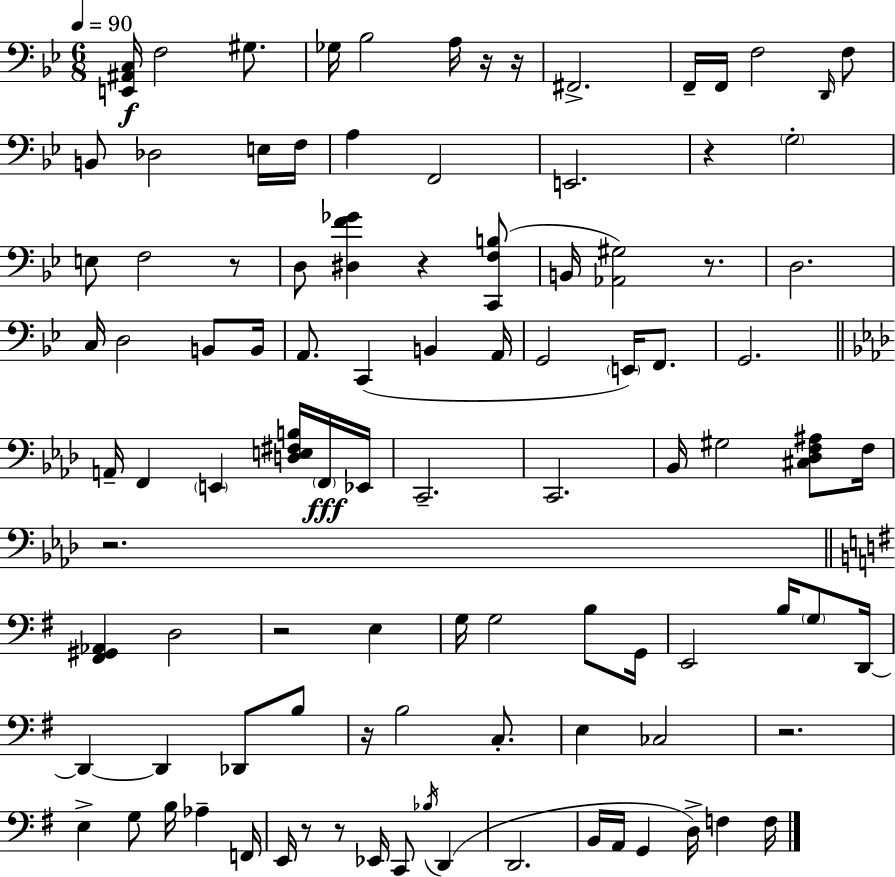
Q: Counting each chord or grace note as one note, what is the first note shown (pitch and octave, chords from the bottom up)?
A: [E2,A#2,C3]